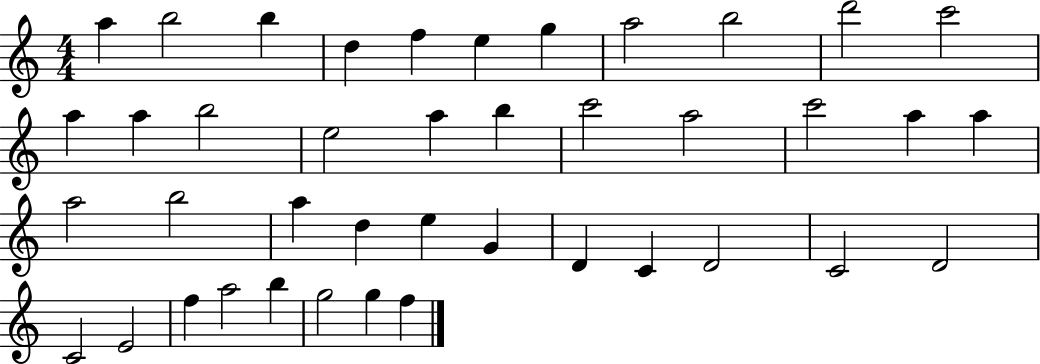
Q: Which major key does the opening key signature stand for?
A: C major